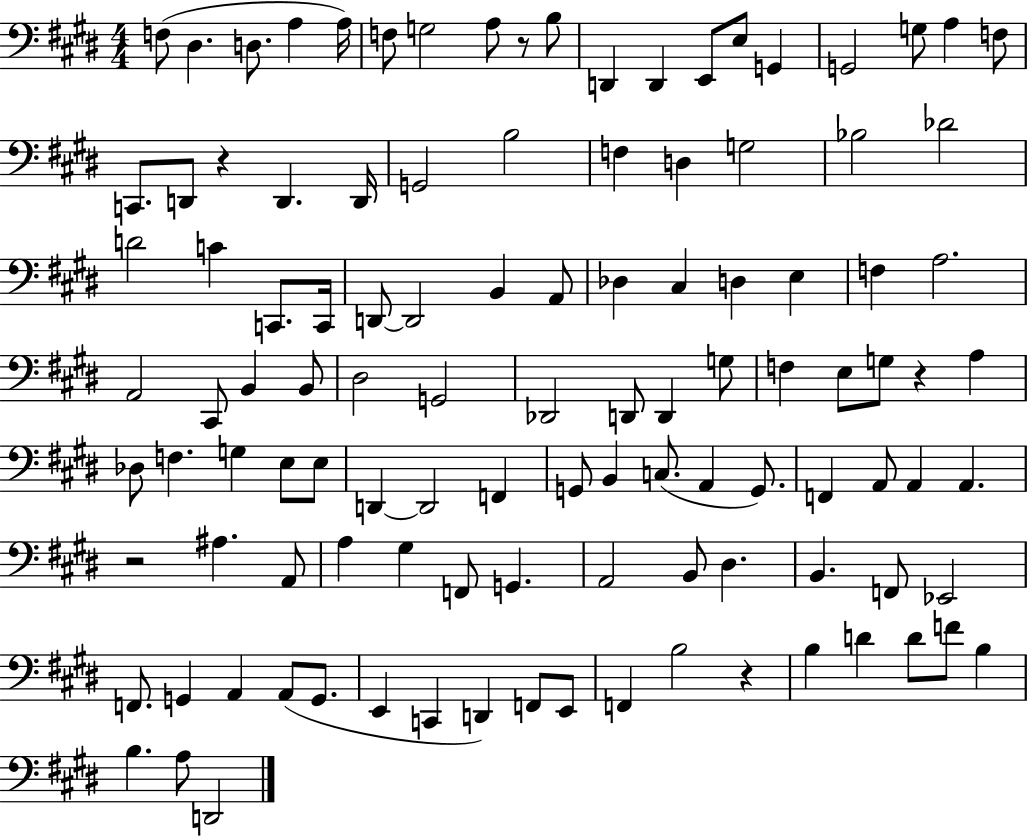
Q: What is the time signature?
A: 4/4